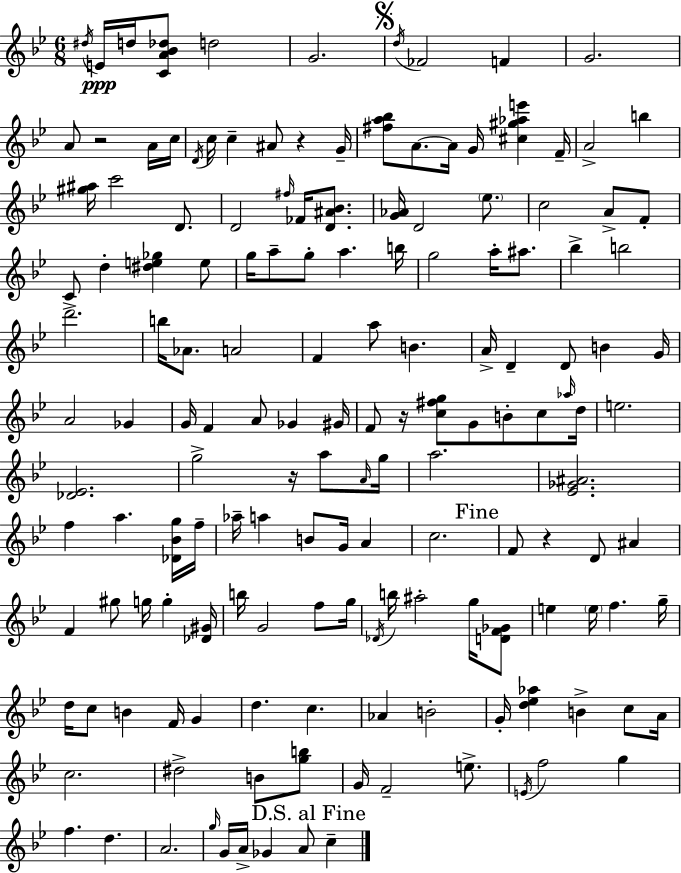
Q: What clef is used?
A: treble